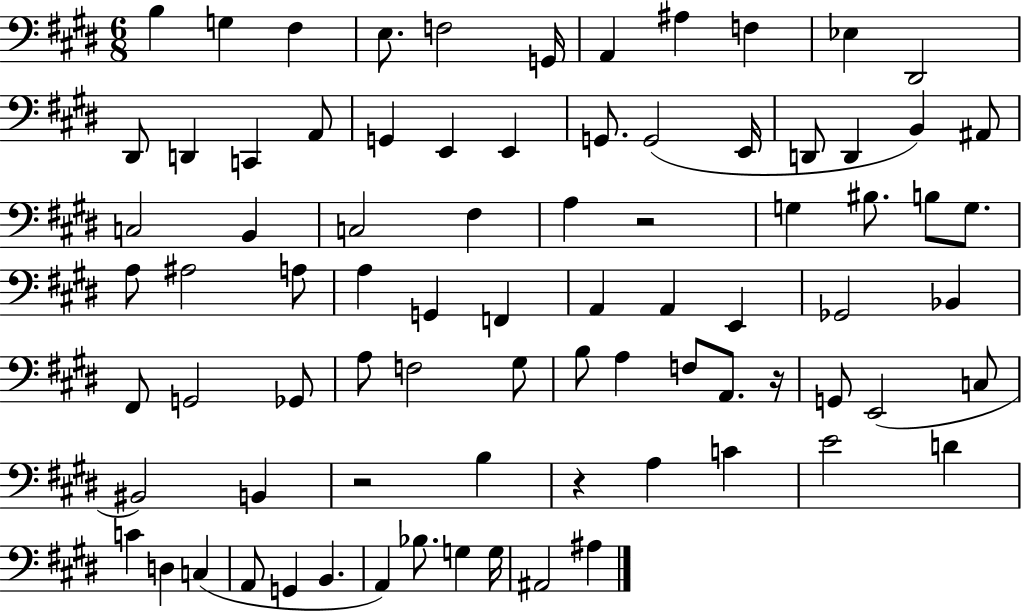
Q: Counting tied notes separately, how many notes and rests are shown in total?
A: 81